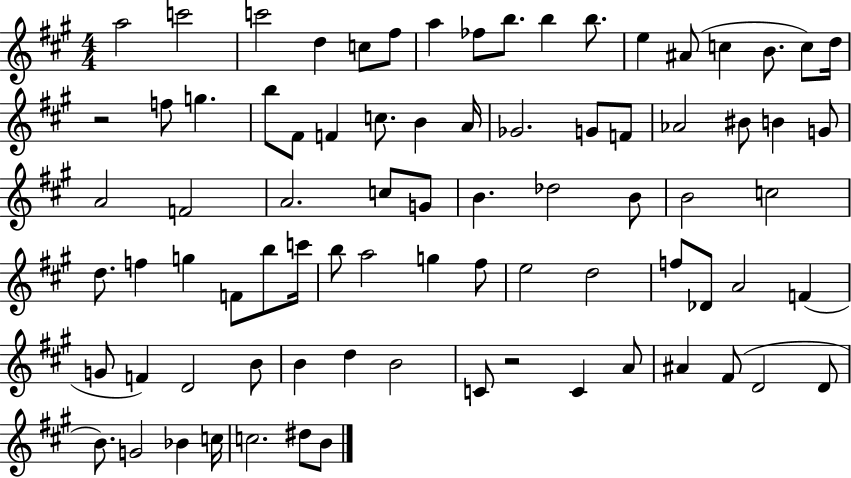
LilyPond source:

{
  \clef treble
  \numericTimeSignature
  \time 4/4
  \key a \major
  a''2 c'''2 | c'''2 d''4 c''8 fis''8 | a''4 fes''8 b''8. b''4 b''8. | e''4 ais'8( c''4 b'8. c''8) d''16 | \break r2 f''8 g''4. | b''8 fis'8 f'4 c''8. b'4 a'16 | ges'2. g'8 f'8 | aes'2 bis'8 b'4 g'8 | \break a'2 f'2 | a'2. c''8 g'8 | b'4. des''2 b'8 | b'2 c''2 | \break d''8. f''4 g''4 f'8 b''8 c'''16 | b''8 a''2 g''4 fis''8 | e''2 d''2 | f''8 des'8 a'2 f'4( | \break g'8 f'4) d'2 b'8 | b'4 d''4 b'2 | c'8 r2 c'4 a'8 | ais'4 fis'8( d'2 d'8 | \break b'8.) g'2 bes'4 c''16 | c''2. dis''8 b'8 | \bar "|."
}